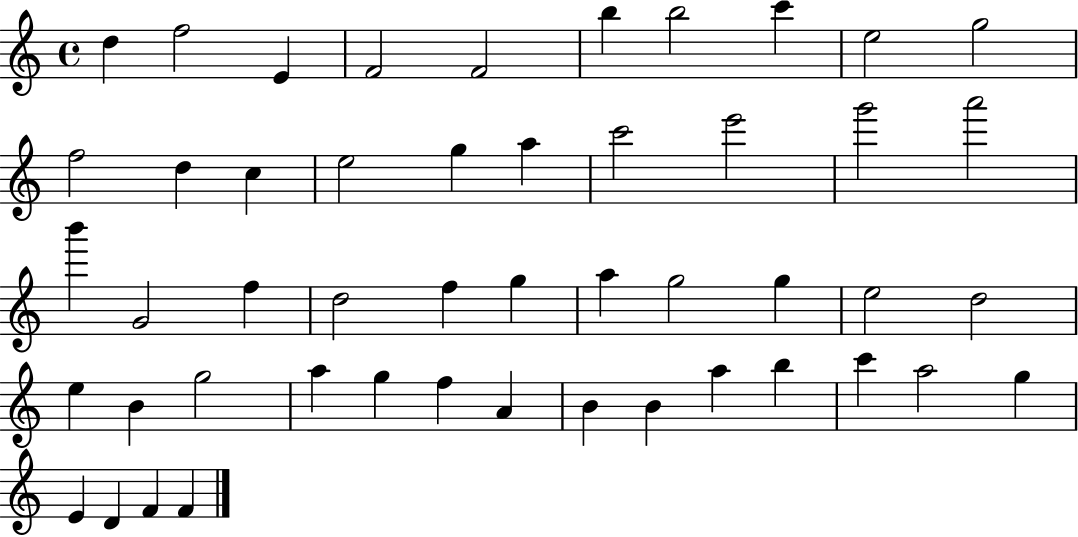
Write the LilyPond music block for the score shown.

{
  \clef treble
  \time 4/4
  \defaultTimeSignature
  \key c \major
  d''4 f''2 e'4 | f'2 f'2 | b''4 b''2 c'''4 | e''2 g''2 | \break f''2 d''4 c''4 | e''2 g''4 a''4 | c'''2 e'''2 | g'''2 a'''2 | \break b'''4 g'2 f''4 | d''2 f''4 g''4 | a''4 g''2 g''4 | e''2 d''2 | \break e''4 b'4 g''2 | a''4 g''4 f''4 a'4 | b'4 b'4 a''4 b''4 | c'''4 a''2 g''4 | \break e'4 d'4 f'4 f'4 | \bar "|."
}